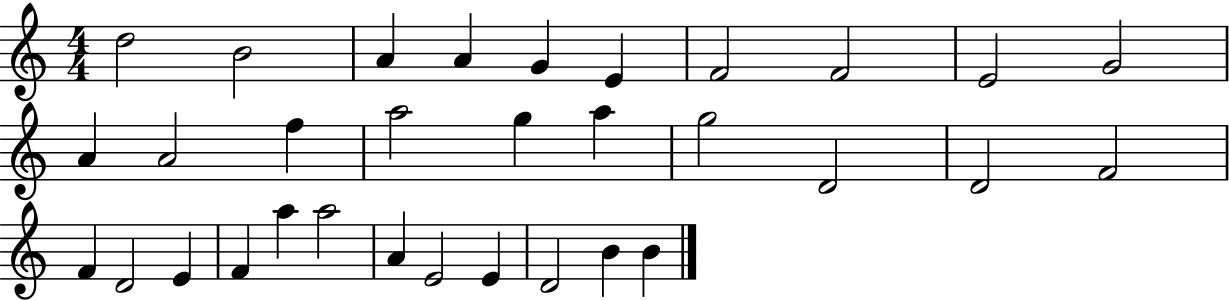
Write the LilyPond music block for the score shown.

{
  \clef treble
  \numericTimeSignature
  \time 4/4
  \key c \major
  d''2 b'2 | a'4 a'4 g'4 e'4 | f'2 f'2 | e'2 g'2 | \break a'4 a'2 f''4 | a''2 g''4 a''4 | g''2 d'2 | d'2 f'2 | \break f'4 d'2 e'4 | f'4 a''4 a''2 | a'4 e'2 e'4 | d'2 b'4 b'4 | \break \bar "|."
}